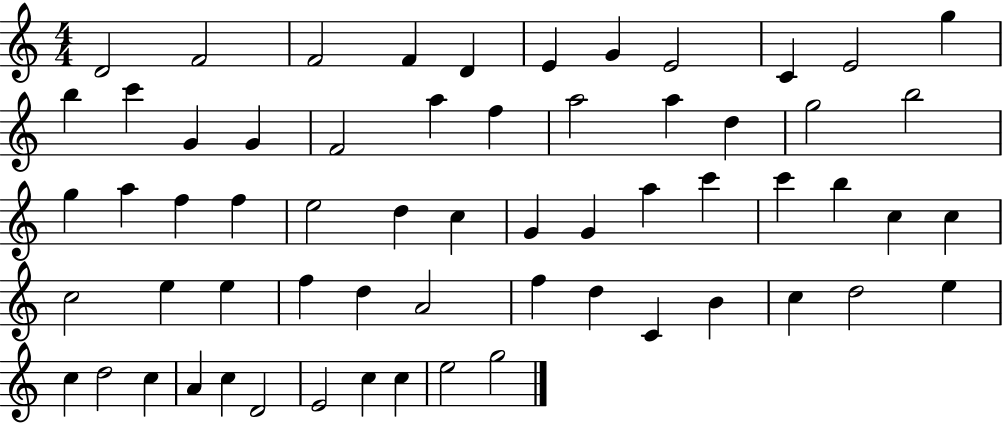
D4/h F4/h F4/h F4/q D4/q E4/q G4/q E4/h C4/q E4/h G5/q B5/q C6/q G4/q G4/q F4/h A5/q F5/q A5/h A5/q D5/q G5/h B5/h G5/q A5/q F5/q F5/q E5/h D5/q C5/q G4/q G4/q A5/q C6/q C6/q B5/q C5/q C5/q C5/h E5/q E5/q F5/q D5/q A4/h F5/q D5/q C4/q B4/q C5/q D5/h E5/q C5/q D5/h C5/q A4/q C5/q D4/h E4/h C5/q C5/q E5/h G5/h